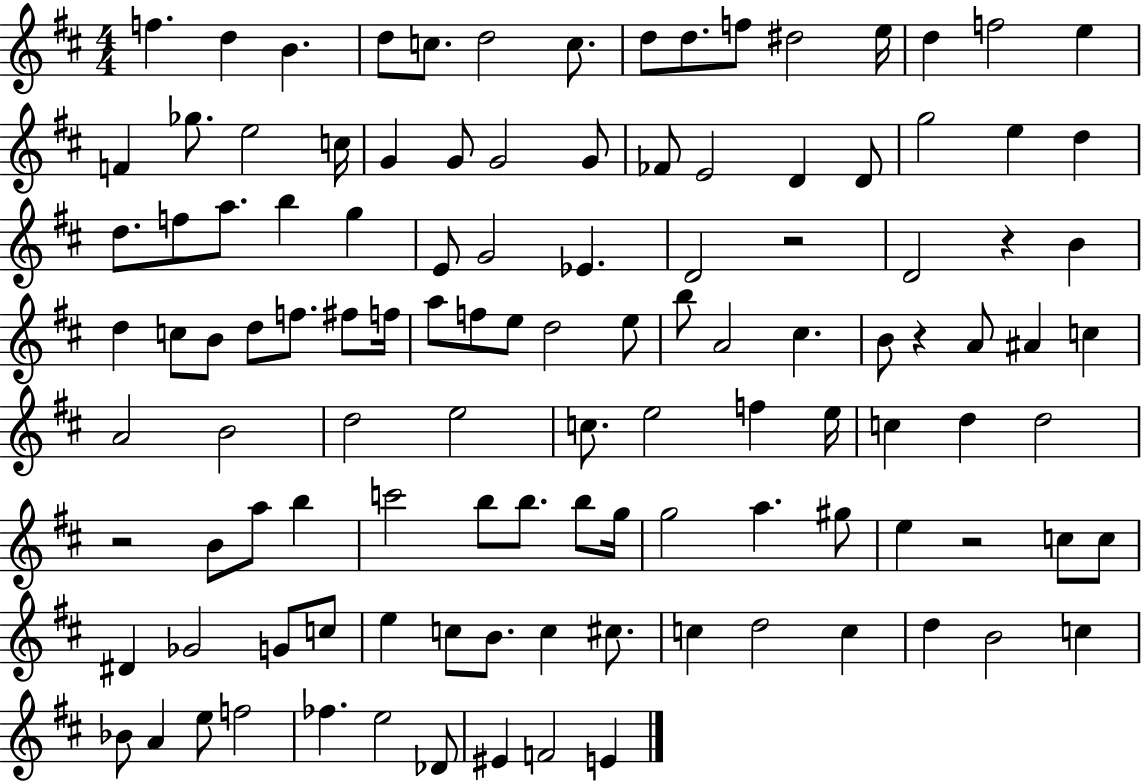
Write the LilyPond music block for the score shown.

{
  \clef treble
  \numericTimeSignature
  \time 4/4
  \key d \major
  f''4. d''4 b'4. | d''8 c''8. d''2 c''8. | d''8 d''8. f''8 dis''2 e''16 | d''4 f''2 e''4 | \break f'4 ges''8. e''2 c''16 | g'4 g'8 g'2 g'8 | fes'8 e'2 d'4 d'8 | g''2 e''4 d''4 | \break d''8. f''8 a''8. b''4 g''4 | e'8 g'2 ees'4. | d'2 r2 | d'2 r4 b'4 | \break d''4 c''8 b'8 d''8 f''8. fis''8 f''16 | a''8 f''8 e''8 d''2 e''8 | b''8 a'2 cis''4. | b'8 r4 a'8 ais'4 c''4 | \break a'2 b'2 | d''2 e''2 | c''8. e''2 f''4 e''16 | c''4 d''4 d''2 | \break r2 b'8 a''8 b''4 | c'''2 b''8 b''8. b''8 g''16 | g''2 a''4. gis''8 | e''4 r2 c''8 c''8 | \break dis'4 ges'2 g'8 c''8 | e''4 c''8 b'8. c''4 cis''8. | c''4 d''2 c''4 | d''4 b'2 c''4 | \break bes'8 a'4 e''8 f''2 | fes''4. e''2 des'8 | eis'4 f'2 e'4 | \bar "|."
}